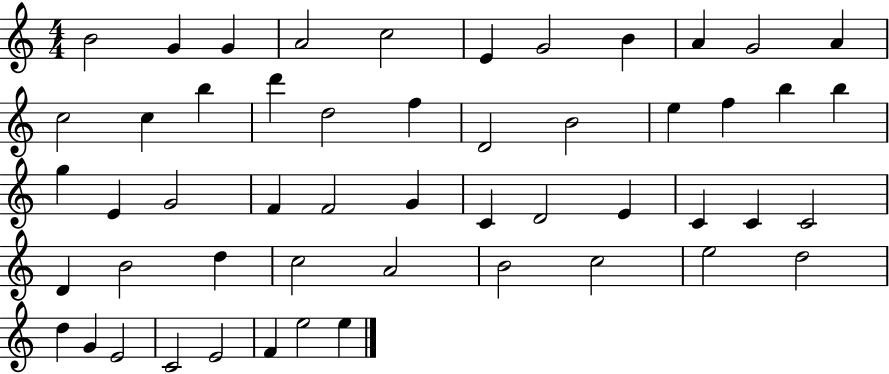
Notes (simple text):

B4/h G4/q G4/q A4/h C5/h E4/q G4/h B4/q A4/q G4/h A4/q C5/h C5/q B5/q D6/q D5/h F5/q D4/h B4/h E5/q F5/q B5/q B5/q G5/q E4/q G4/h F4/q F4/h G4/q C4/q D4/h E4/q C4/q C4/q C4/h D4/q B4/h D5/q C5/h A4/h B4/h C5/h E5/h D5/h D5/q G4/q E4/h C4/h E4/h F4/q E5/h E5/q